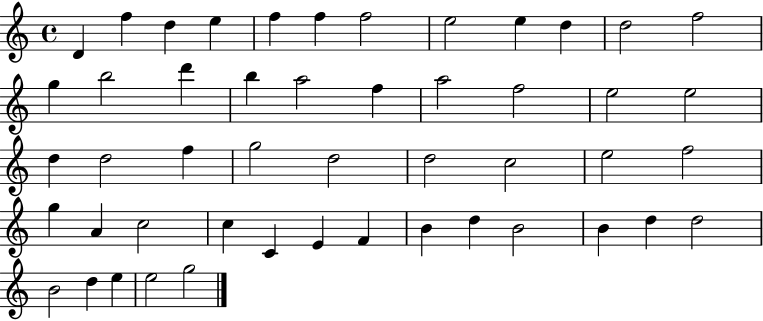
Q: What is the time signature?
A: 4/4